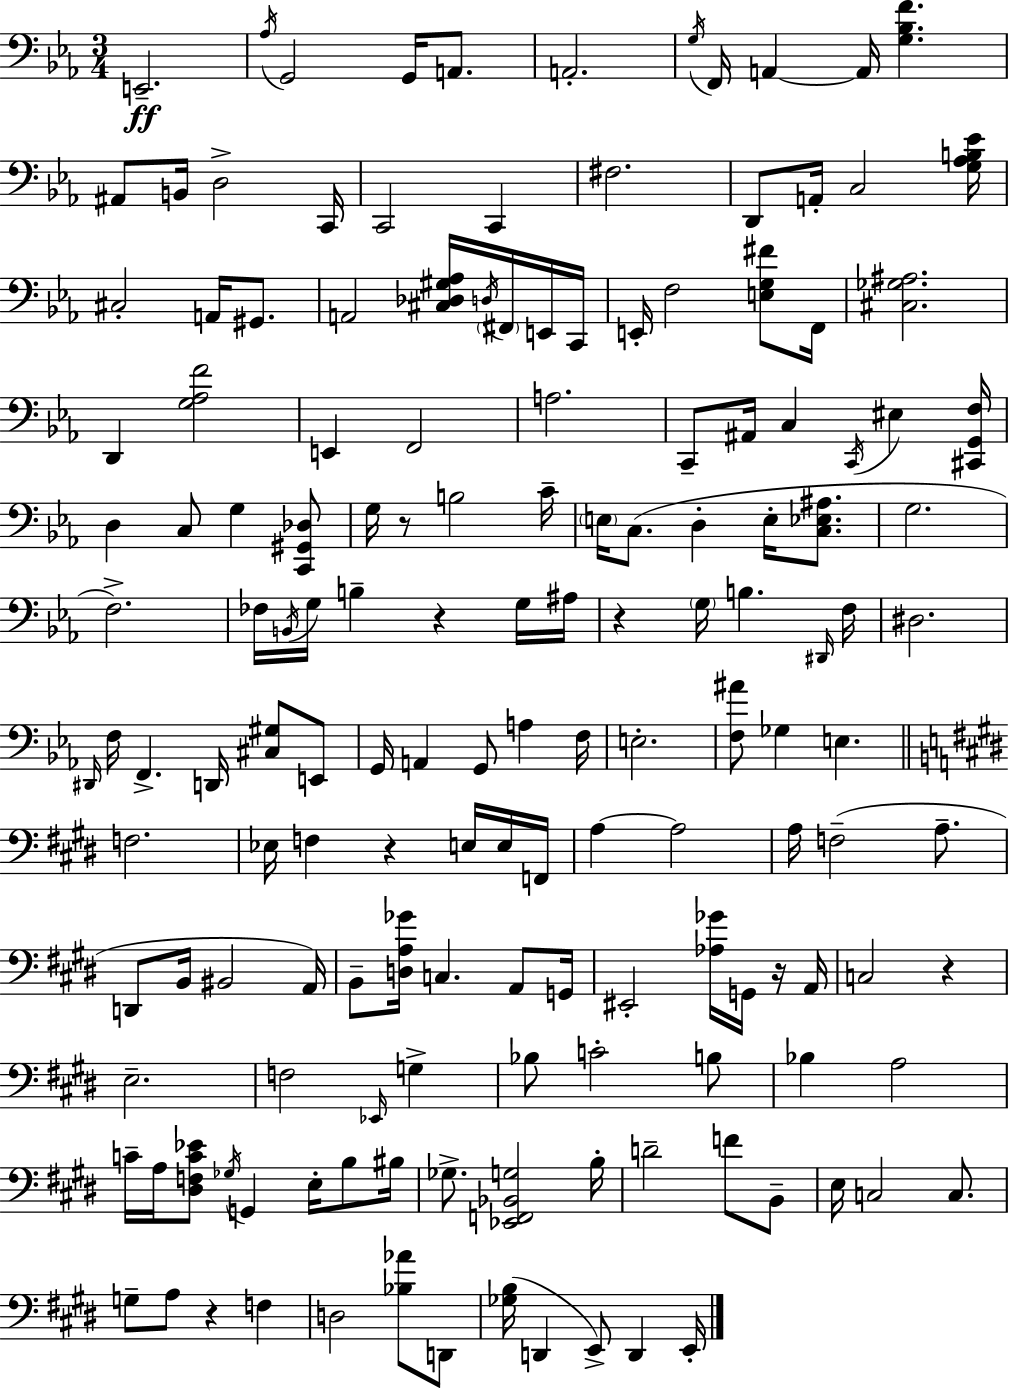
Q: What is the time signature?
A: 3/4